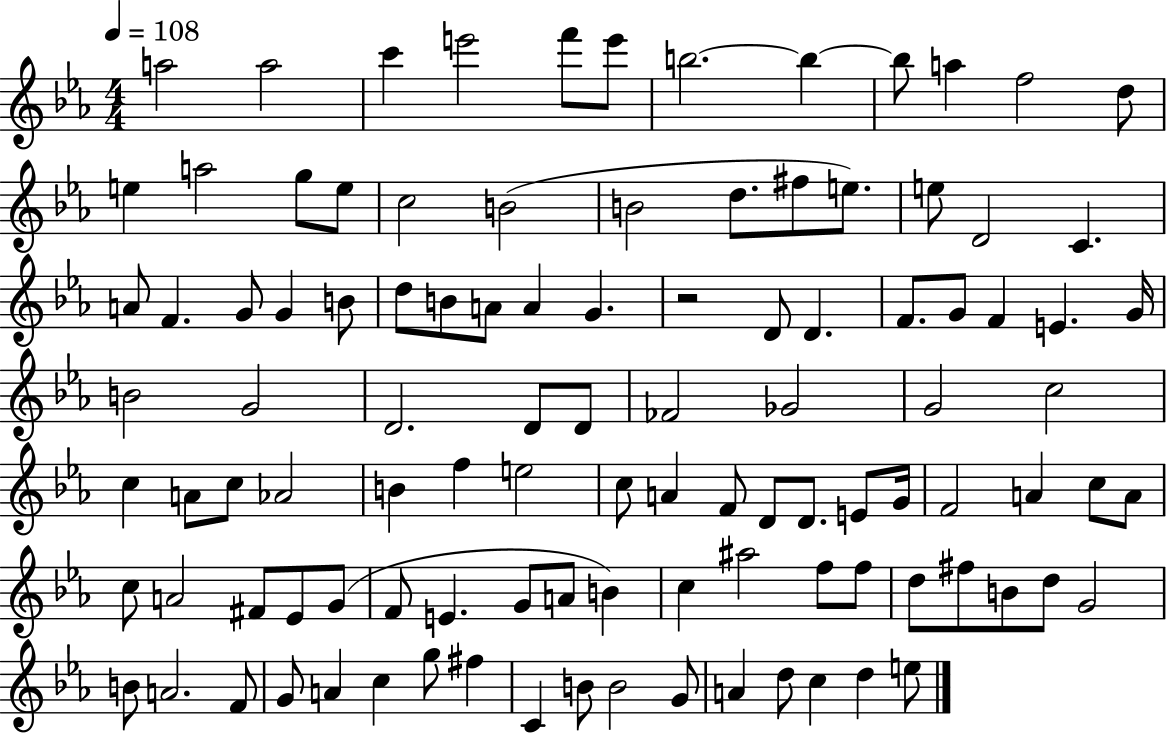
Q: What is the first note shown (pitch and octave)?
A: A5